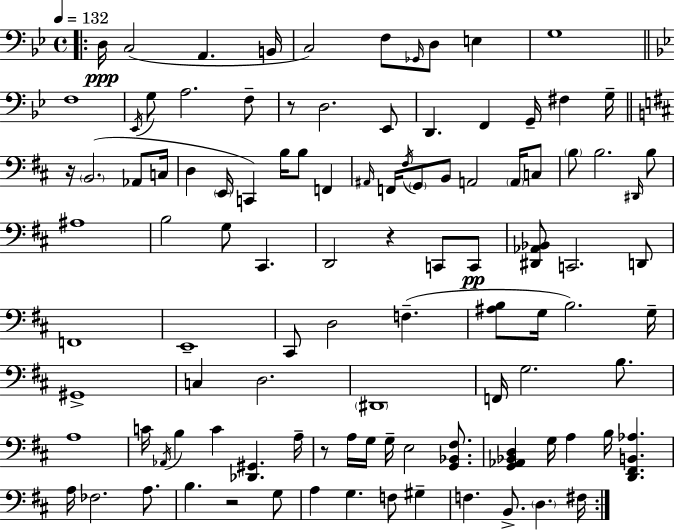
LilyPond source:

{
  \clef bass
  \time 4/4
  \defaultTimeSignature
  \key g \minor
  \tempo 4 = 132
  \repeat volta 2 { \bar ".|:" d16\ppp c2( a,4. b,16 | c2) f8 \grace { ges,16 } d8 e4 | g1 | \bar "||" \break \key bes \major f1 | \acciaccatura { ees,16 } g8 a2. f8-- | r8 d2. ees,8 | d,4. f,4 g,16-- fis4 g16-- | \break \bar "||" \break \key d \major r16 \parenthesize b,2.( aes,8 c16 | d4 \parenthesize e,16 c,4) b16 b8 f,4 | \grace { ais,16 } f,16 \acciaccatura { fis16 } \parenthesize g,8 b,8 a,2 \parenthesize a,16 c8 | \parenthesize b8 b2. \grace { dis,16 } b8 | \break ais1 | b2 g8 cis,4. | d,2 r4 c,8 c,8\pp | <dis, aes, bes,>8 c,2. d,8 | \break f,1 | e,1-- | cis,8 d2 f4.--( | <ais b>8 g16 b2.) g16-- | \break gis,1-> | c4 d2. | \parenthesize dis,1 | f,16 g2. b8. | \break a1 | c'16 \acciaccatura { aes,16 } b4 c'4 <des, gis,>4. a16-- | r8 a16 g16 g16-- e2 <g, bes, fis>8. | <g, aes, bes, d>4 g16 a4 b16 <d, fis, b, aes>4. | \break a16 fes2. a8. | b4. r2 g8 | a4 g4. f8 gis4-- | f4. b,8.-> \parenthesize d4. fis16 | \break }
}